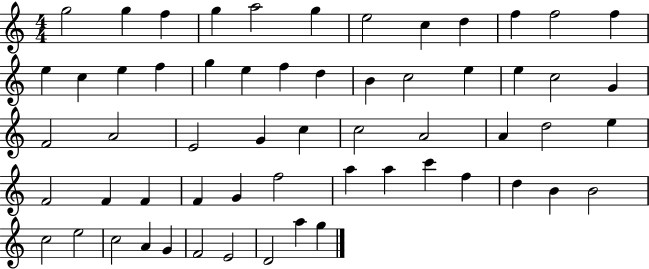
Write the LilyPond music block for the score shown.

{
  \clef treble
  \numericTimeSignature
  \time 4/4
  \key c \major
  g''2 g''4 f''4 | g''4 a''2 g''4 | e''2 c''4 d''4 | f''4 f''2 f''4 | \break e''4 c''4 e''4 f''4 | g''4 e''4 f''4 d''4 | b'4 c''2 e''4 | e''4 c''2 g'4 | \break f'2 a'2 | e'2 g'4 c''4 | c''2 a'2 | a'4 d''2 e''4 | \break f'2 f'4 f'4 | f'4 g'4 f''2 | a''4 a''4 c'''4 f''4 | d''4 b'4 b'2 | \break c''2 e''2 | c''2 a'4 g'4 | f'2 e'2 | d'2 a''4 g''4 | \break \bar "|."
}